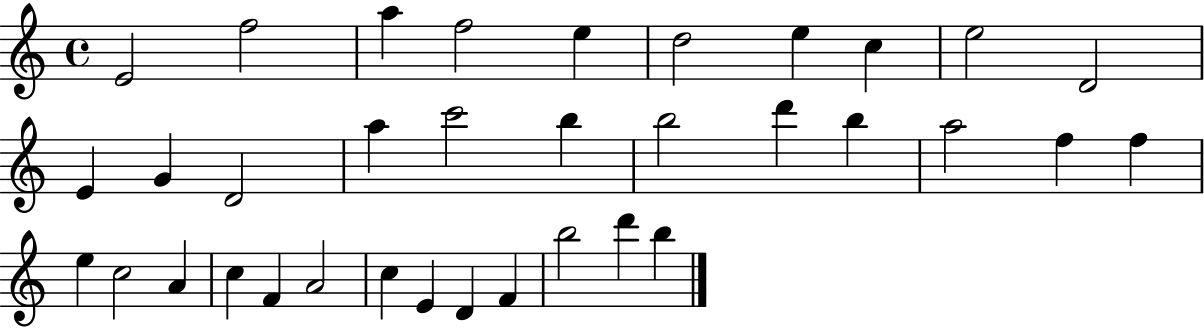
X:1
T:
M:C
L:1/8
K:C
E4 f4 | a2 f4 e2 | d4 e2 c2 | e4 D4 |
E2 G2 D4 | a2 c'4 b2 | b4 d'2 b2 | a4 f2 f2 |
e2 c4 A2 | c2 F2 A4 | c2 E2 D2 F2 | b4 d'2 b2 |]